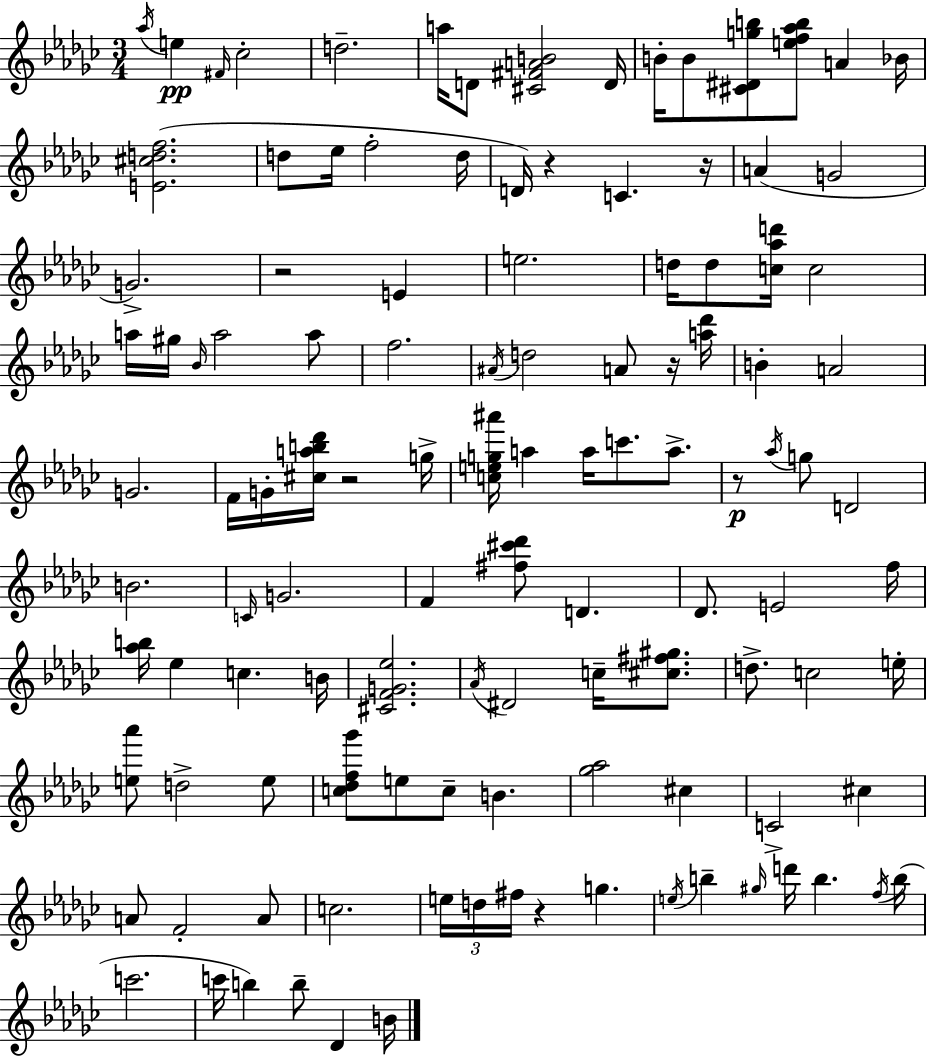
{
  \clef treble
  \numericTimeSignature
  \time 3/4
  \key ees \minor
  \acciaccatura { aes''16 }\pp e''4 \grace { fis'16 } ces''2-. | d''2.-- | a''16 d'8 <cis' fis' a' b'>2 d'16 | b'16-. b'8 <cis' dis' g'' b''>8 <e'' f'' aes'' b''>8 a'4 bes'16 | \break <e' cis'' d'' f''>2.( | d''8 ees''16 f''2-. d''16 | d'16) r4 c'4. r16 | a'4( g'2 | \break g'2.->) | r2 e'4 | e''2. | d''16 d''8 <c'' aes'' d'''>16 c''2 | \break a''16 gis''16 \grace { bes'16 } a''2 a''8 | f''2. | \acciaccatura { ais'16 } d''2 a'8 r16 <a'' des'''>16 | b'4-. a'2 | \break g'2. | f'16 g'16-. <cis'' a'' b'' des'''>16 r2 g''16-> | <c'' e'' g'' ais'''>16 a''4 a''16 c'''8. a''8.-> | r8\p \acciaccatura { aes''16 } g''8 d'2 | \break b'2. | \grace { c'16 } g'2. | f'4 <fis'' cis''' des'''>8 d'4. | des'8. e'2 f''16 | \break <aes'' b''>16 ees''4 c''4. b'16 | <cis' f' g' ees''>2. | \acciaccatura { aes'16 } dis'2 c''16-- <cis'' fis'' gis''>8. | d''8.-> c''2 e''16-. | \break <e'' aes'''>8 d''2-> e''8 | <c'' des'' f'' ges'''>8 e''8 c''8-- b'4. | <ges'' aes''>2 cis''4 | c'2-> cis''4 | \break a'8 f'2-. a'8 | c''2. | \tuplet 3/2 { e''16 d''16 fis''16 } r4 g''4. | \acciaccatura { e''16 } b''4-- \grace { gis''16 } d'''16 b''4. \acciaccatura { f''16 } b''16( | \break c'''2. | c'''16 b''4) b''8-- des'4 b'16 | \bar "|."
}